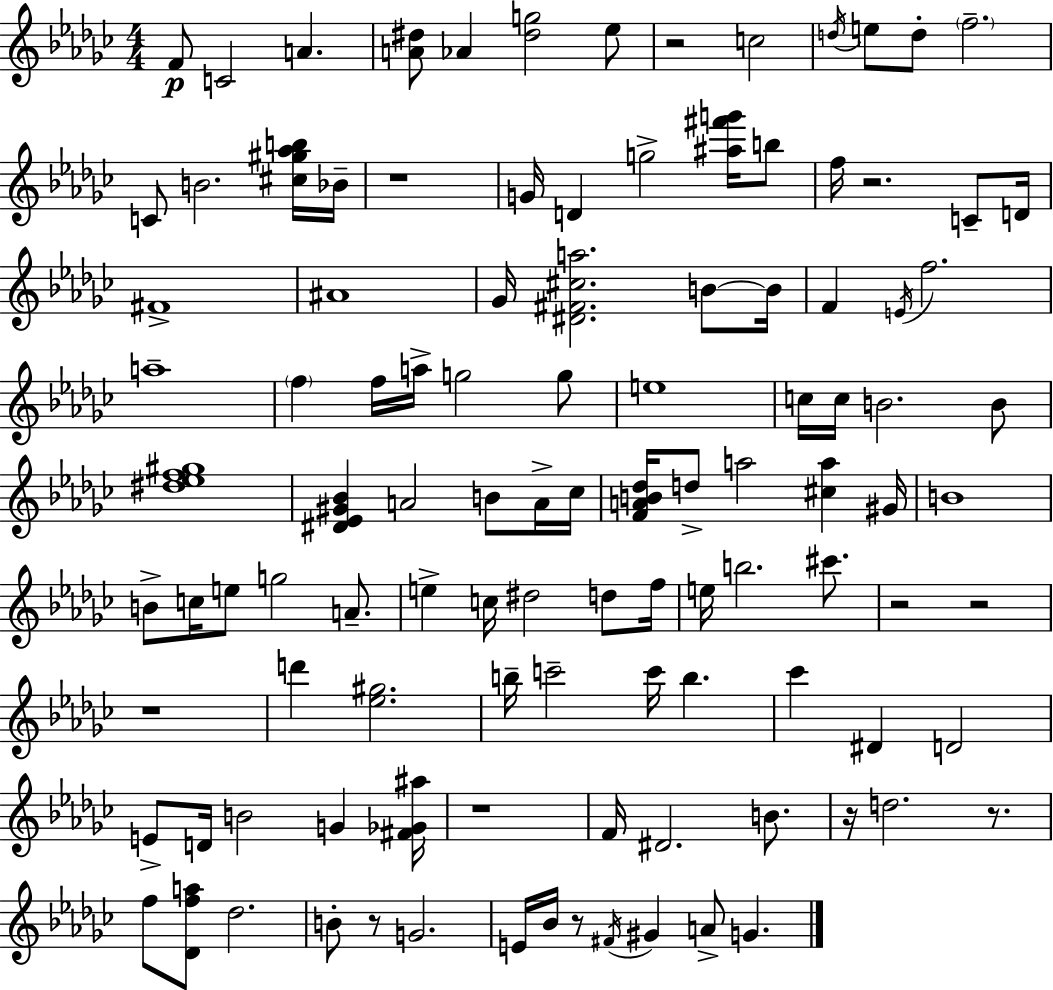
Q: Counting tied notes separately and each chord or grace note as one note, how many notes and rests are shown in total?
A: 109